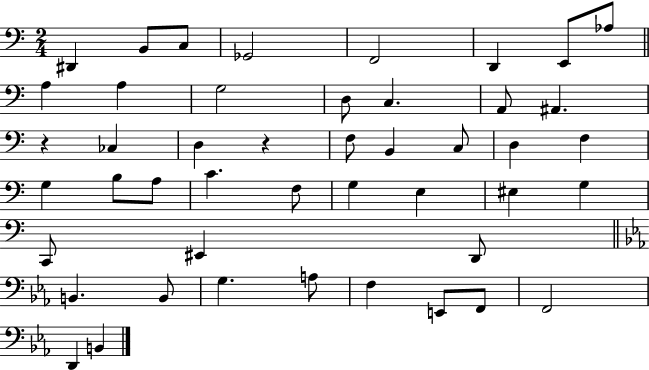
{
  \clef bass
  \numericTimeSignature
  \time 2/4
  \key c \major
  dis,4 b,8 c8 | ges,2 | f,2 | d,4 e,8 aes8 | \break \bar "||" \break \key c \major a4 a4 | g2 | d8 c4. | a,8 ais,4. | \break r4 ces4 | d4 r4 | f8 b,4 c8 | d4 f4 | \break g4 b8 a8 | c'4. f8 | g4 e4 | eis4 g4 | \break c,8 eis,4 d,8 | \bar "||" \break \key c \minor b,4. b,8 | g4. a8 | f4 e,8 f,8 | f,2 | \break d,4 b,4 | \bar "|."
}